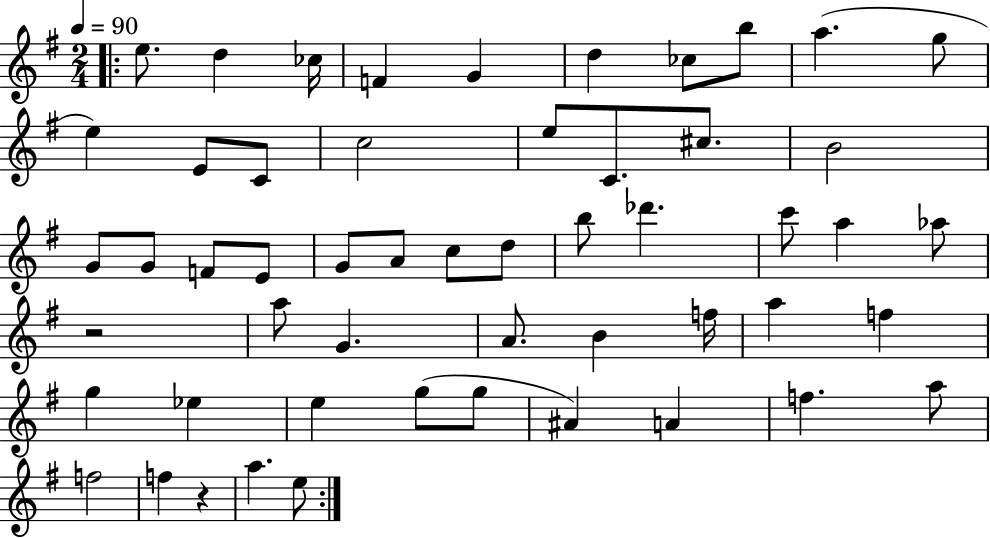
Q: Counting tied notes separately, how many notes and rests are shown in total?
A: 53